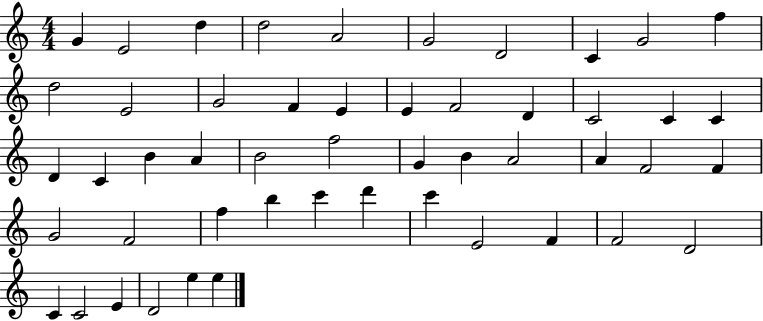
G4/q E4/h D5/q D5/h A4/h G4/h D4/h C4/q G4/h F5/q D5/h E4/h G4/h F4/q E4/q E4/q F4/h D4/q C4/h C4/q C4/q D4/q C4/q B4/q A4/q B4/h F5/h G4/q B4/q A4/h A4/q F4/h F4/q G4/h F4/h F5/q B5/q C6/q D6/q C6/q E4/h F4/q F4/h D4/h C4/q C4/h E4/q D4/h E5/q E5/q